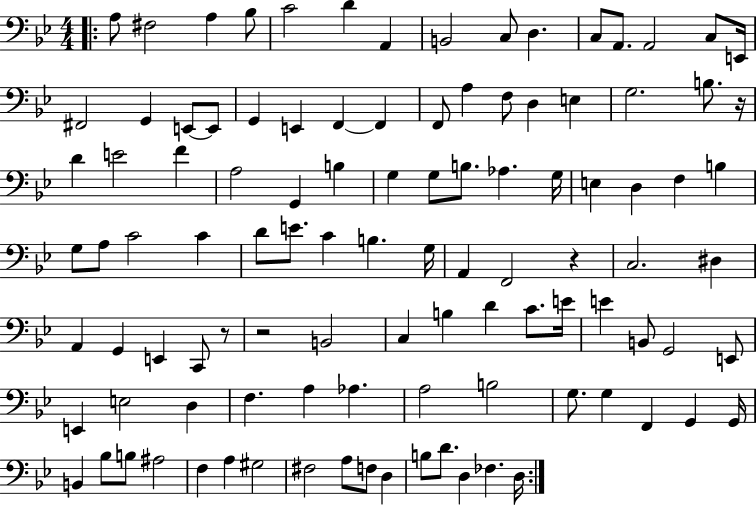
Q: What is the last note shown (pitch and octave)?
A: D3